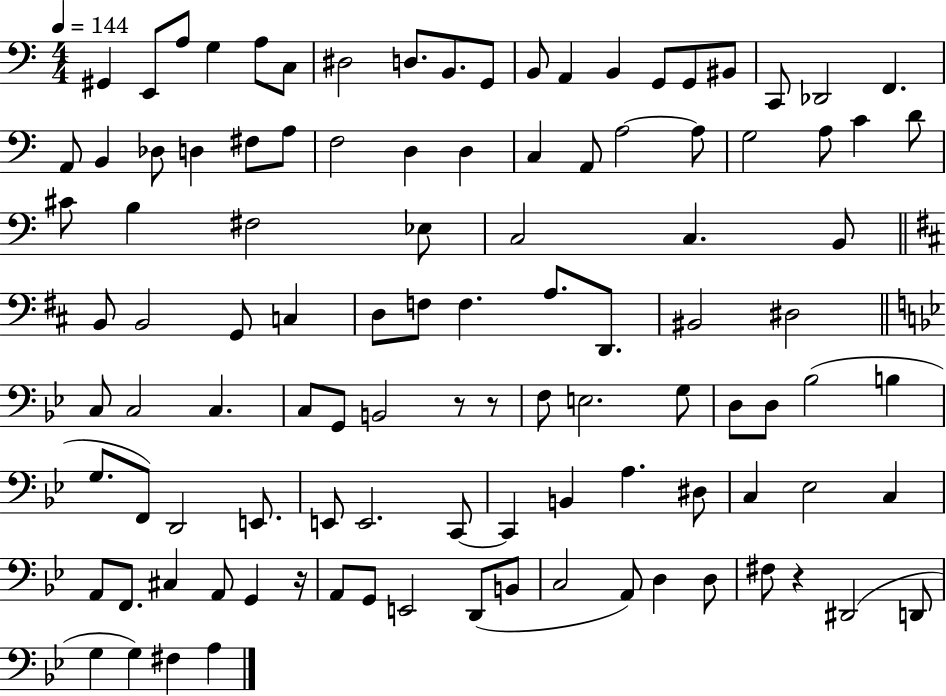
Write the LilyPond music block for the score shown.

{
  \clef bass
  \numericTimeSignature
  \time 4/4
  \key c \major
  \tempo 4 = 144
  gis,4 e,8 a8 g4 a8 c8 | dis2 d8. b,8. g,8 | b,8 a,4 b,4 g,8 g,8 bis,8 | c,8 des,2 f,4. | \break a,8 b,4 des8 d4 fis8 a8 | f2 d4 d4 | c4 a,8 a2~ a8 | g2 a8 c'4 d'8 | \break cis'8 b4 fis2 ees8 | c2 c4. b,8 | \bar "||" \break \key d \major b,8 b,2 g,8 c4 | d8 f8 f4. a8. d,8. | bis,2 dis2 | \bar "||" \break \key g \minor c8 c2 c4. | c8 g,8 b,2 r8 r8 | f8 e2. g8 | d8 d8 bes2( b4 | \break g8. f,8) d,2 e,8. | e,8 e,2. c,8~ | c,4 b,4 a4. dis8 | c4 ees2 c4 | \break a,8 f,8. cis4 a,8 g,4 r16 | a,8 g,8 e,2 d,8( b,8 | c2 a,8) d4 d8 | fis8 r4 dis,2( d,8 | \break g4 g4) fis4 a4 | \bar "|."
}